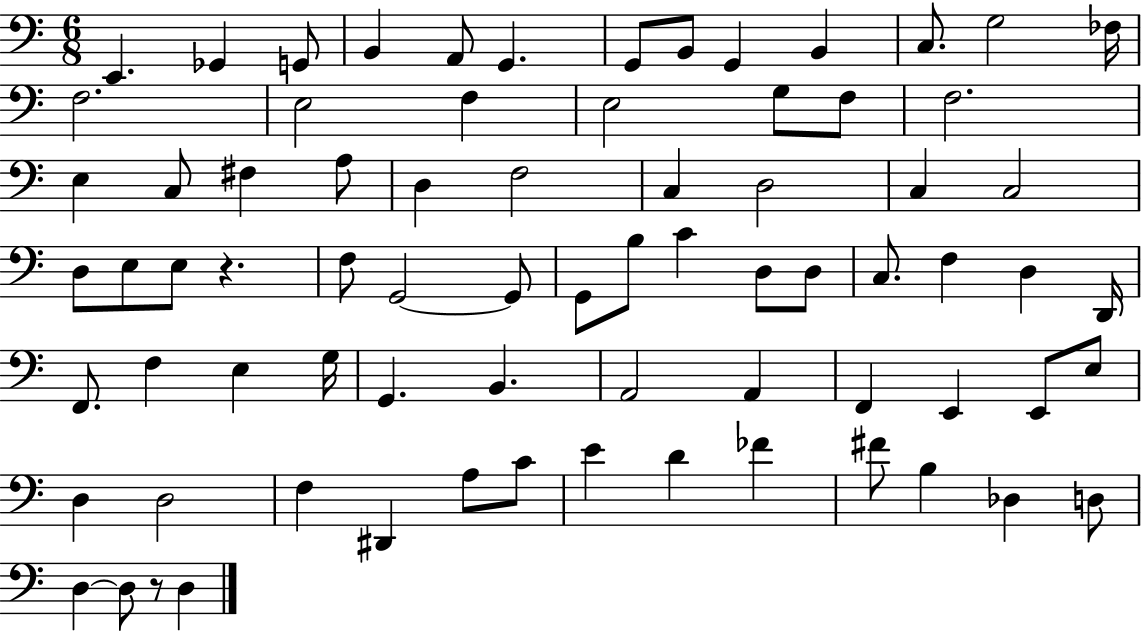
E2/q. Gb2/q G2/e B2/q A2/e G2/q. G2/e B2/e G2/q B2/q C3/e. G3/h Fb3/s F3/h. E3/h F3/q E3/h G3/e F3/e F3/h. E3/q C3/e F#3/q A3/e D3/q F3/h C3/q D3/h C3/q C3/h D3/e E3/e E3/e R/q. F3/e G2/h G2/e G2/e B3/e C4/q D3/e D3/e C3/e. F3/q D3/q D2/s F2/e. F3/q E3/q G3/s G2/q. B2/q. A2/h A2/q F2/q E2/q E2/e E3/e D3/q D3/h F3/q D#2/q A3/e C4/e E4/q D4/q Fb4/q F#4/e B3/q Db3/q D3/e D3/q D3/e R/e D3/q